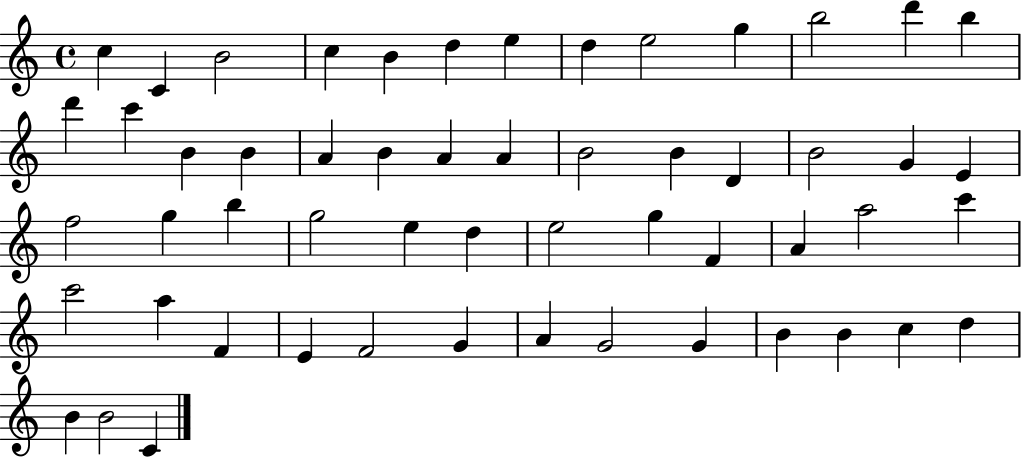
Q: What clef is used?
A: treble